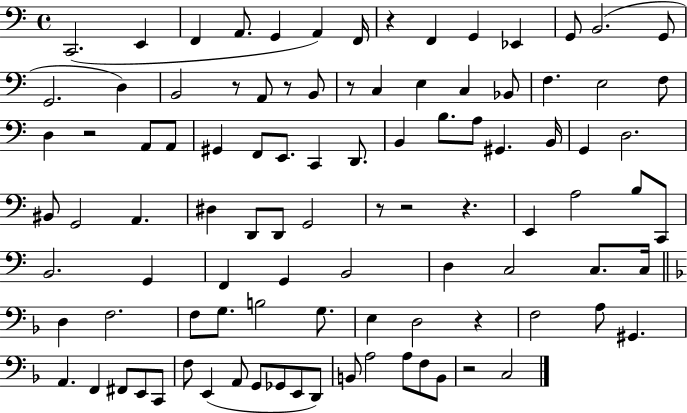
C2/h. E2/q F2/q A2/e. G2/q A2/q F2/s R/q F2/q G2/q Eb2/q G2/e B2/h. G2/e G2/h. D3/q B2/h R/e A2/e R/e B2/e R/e C3/q E3/q C3/q Bb2/e F3/q. E3/h F3/e D3/q R/h A2/e A2/e G#2/q F2/e E2/e. C2/q D2/e. B2/q B3/e. A3/e G#2/q. B2/s G2/q D3/h. B#2/e G2/h A2/q. D#3/q D2/e D2/e G2/h R/e R/h R/q. E2/q A3/h B3/e C2/e B2/h. G2/q F2/q G2/q B2/h D3/q C3/h C3/e. C3/s D3/q F3/h. F3/e G3/e. B3/h G3/e. E3/q D3/h R/q F3/h A3/e G#2/q. A2/q. F2/q F#2/e E2/e C2/e F3/e E2/q A2/e G2/e Gb2/e E2/e D2/e B2/e A3/h A3/e F3/e B2/e R/h C3/h